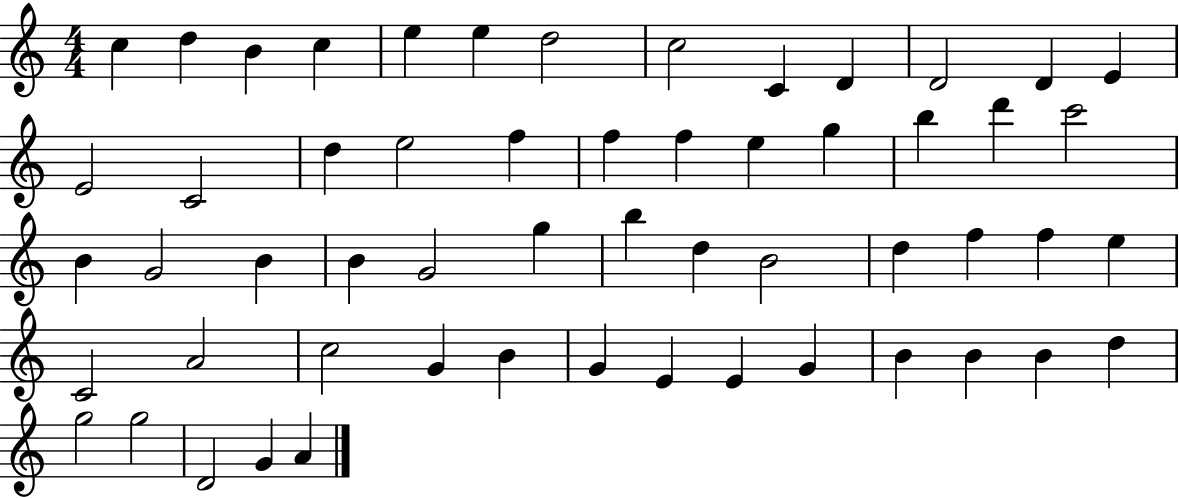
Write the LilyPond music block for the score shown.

{
  \clef treble
  \numericTimeSignature
  \time 4/4
  \key c \major
  c''4 d''4 b'4 c''4 | e''4 e''4 d''2 | c''2 c'4 d'4 | d'2 d'4 e'4 | \break e'2 c'2 | d''4 e''2 f''4 | f''4 f''4 e''4 g''4 | b''4 d'''4 c'''2 | \break b'4 g'2 b'4 | b'4 g'2 g''4 | b''4 d''4 b'2 | d''4 f''4 f''4 e''4 | \break c'2 a'2 | c''2 g'4 b'4 | g'4 e'4 e'4 g'4 | b'4 b'4 b'4 d''4 | \break g''2 g''2 | d'2 g'4 a'4 | \bar "|."
}